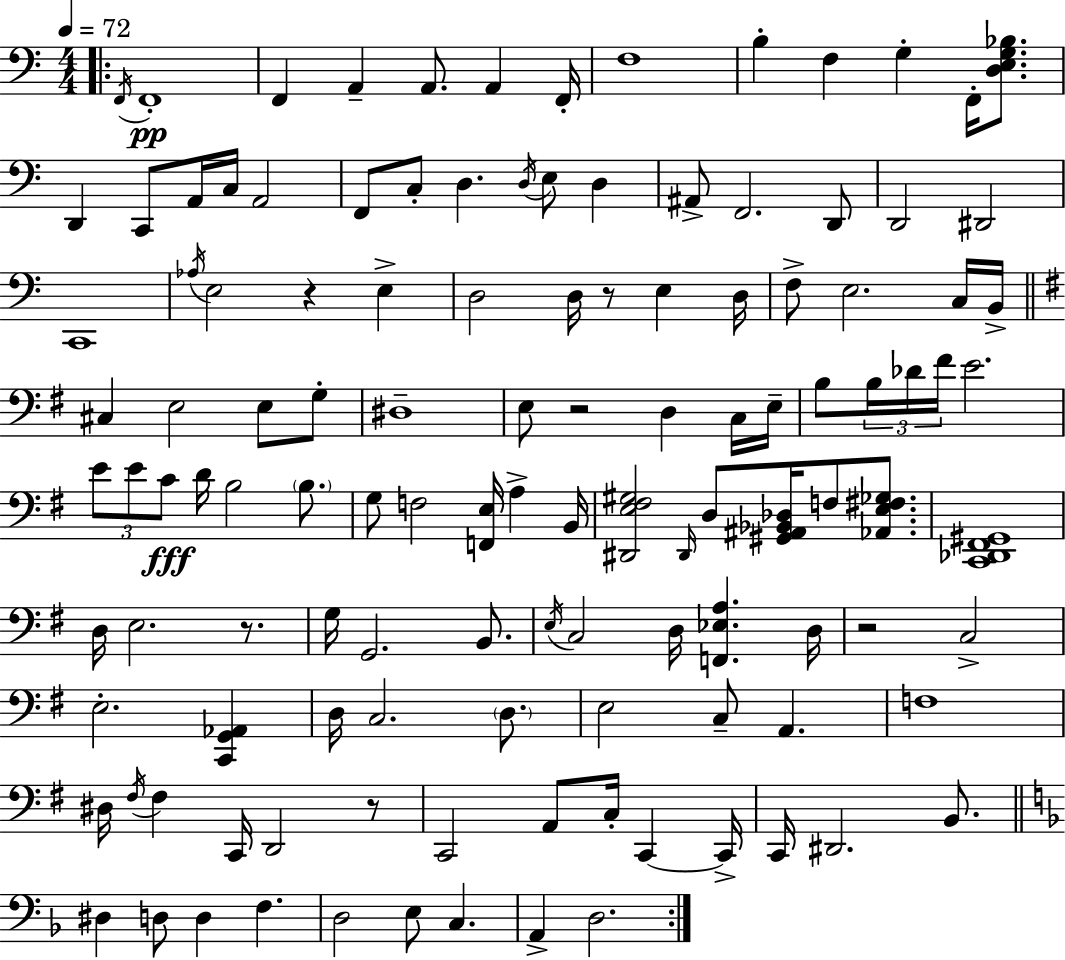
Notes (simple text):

{F2/s} F2/w F2/q A2/q A2/e. A2/q F2/s F3/w B3/q F3/q G3/q F2/s [D3,E3,G3,Bb3]/e. D2/q C2/e A2/s C3/s A2/h F2/e C3/e D3/q. {D3/s} E3/e D3/q A#2/e F2/h. D2/e D2/h D#2/h C2/w {Ab3/s} E3/h R/q E3/q D3/h D3/s R/e E3/q D3/s F3/e E3/h. C3/s B2/s C#3/q E3/h E3/e G3/e D#3/w E3/e R/h D3/q C3/s E3/s B3/e 3(B3/s Db4/s F#4/s) E4/h. 3(E4/e E4/e C4/e) D4/s B3/h B3/e. G3/e F3/h [F2,E3]/s A3/q B2/s [D#2,E3,F#3,G#3]/h {D#2/s} D3/e [G#2,A#2,Bb2,Db3]/s F3/e [Ab2,E3,F#3,Gb3]/e. [C2,Db2,F#2,G#2]/w D3/s E3/h. R/e. G3/s G2/h. B2/e. {E3/s} C3/h D3/s [F2,Eb3,A3]/q. D3/s R/h C3/h E3/h. [C2,G2,Ab2]/q D3/s C3/h. D3/e. E3/h C3/e A2/q. F3/w D#3/s {F#3/s} F#3/q C2/s D2/h R/e C2/h A2/e C3/s C2/q C2/s C2/s D#2/h. B2/e. D#3/q D3/e D3/q F3/q. D3/h E3/e C3/q. A2/q D3/h.